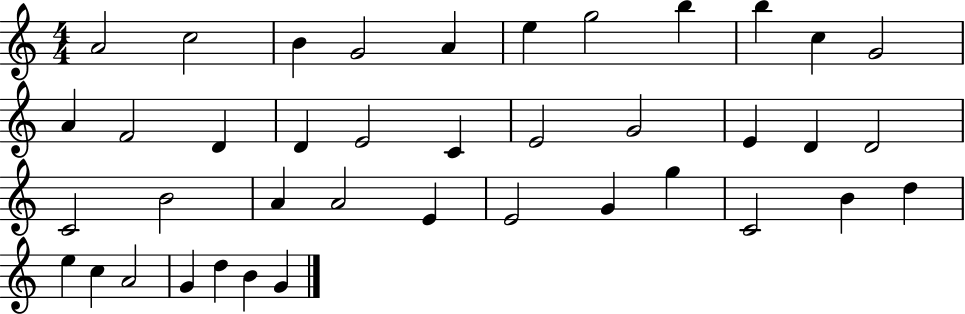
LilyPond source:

{
  \clef treble
  \numericTimeSignature
  \time 4/4
  \key c \major
  a'2 c''2 | b'4 g'2 a'4 | e''4 g''2 b''4 | b''4 c''4 g'2 | \break a'4 f'2 d'4 | d'4 e'2 c'4 | e'2 g'2 | e'4 d'4 d'2 | \break c'2 b'2 | a'4 a'2 e'4 | e'2 g'4 g''4 | c'2 b'4 d''4 | \break e''4 c''4 a'2 | g'4 d''4 b'4 g'4 | \bar "|."
}